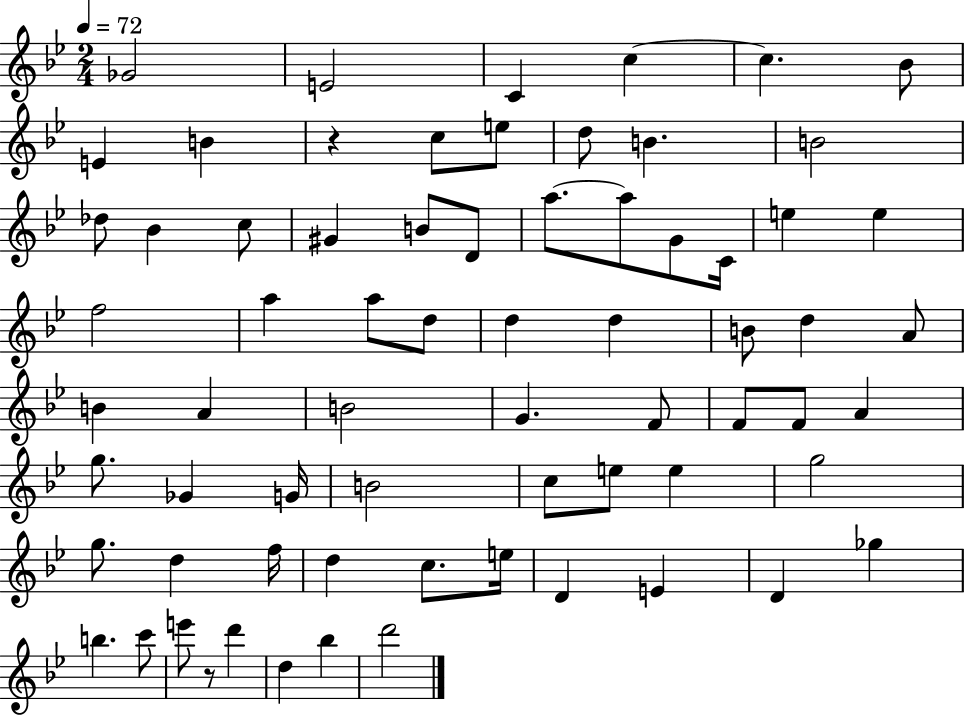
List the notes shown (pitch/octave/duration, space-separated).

Gb4/h E4/h C4/q C5/q C5/q. Bb4/e E4/q B4/q R/q C5/e E5/e D5/e B4/q. B4/h Db5/e Bb4/q C5/e G#4/q B4/e D4/e A5/e. A5/e G4/e C4/s E5/q E5/q F5/h A5/q A5/e D5/e D5/q D5/q B4/e D5/q A4/e B4/q A4/q B4/h G4/q. F4/e F4/e F4/e A4/q G5/e. Gb4/q G4/s B4/h C5/e E5/e E5/q G5/h G5/e. D5/q F5/s D5/q C5/e. E5/s D4/q E4/q D4/q Gb5/q B5/q. C6/e E6/e R/e D6/q D5/q Bb5/q D6/h